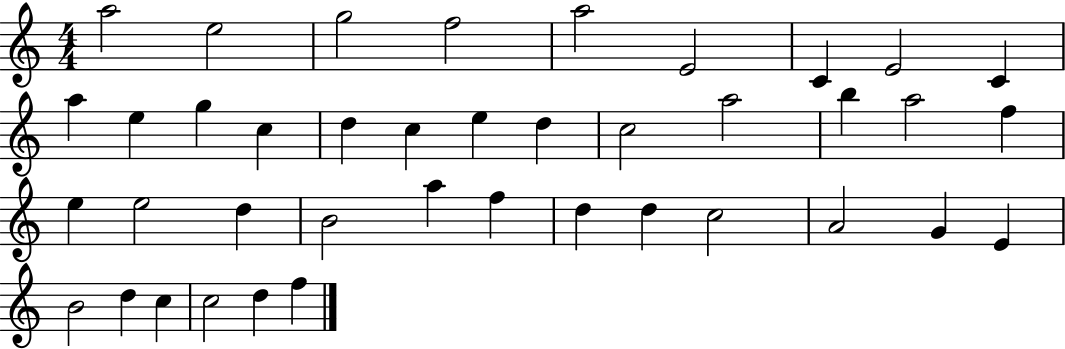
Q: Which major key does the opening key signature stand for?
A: C major